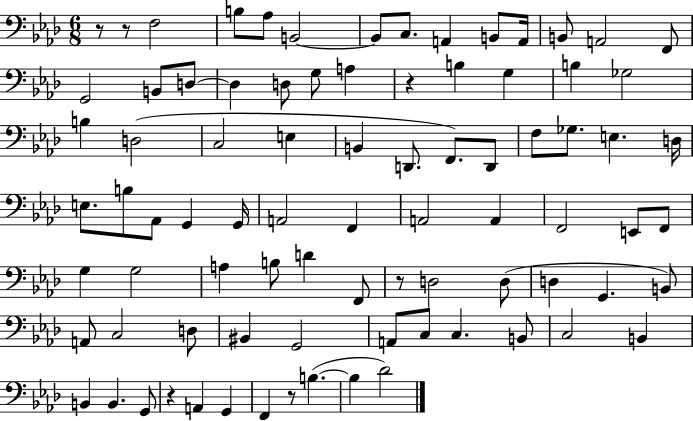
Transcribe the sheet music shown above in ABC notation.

X:1
T:
M:6/8
L:1/8
K:Ab clef=bass
z z F,4 | =B, A, =B,,4- | =B,, C,3/2 =A,,2 =B,, =A,,/2 | =B,, =A,,4 F,, |
G,,4 =B,, =D,- | =D,2 =D, G, =A,2 | z2 =B,2 G,2 | =B,2 _G,4 |
=B,2 (=D,4 | C,4 =E,2 | =B,,2 =D,,3/2 F,,3/2) =D,, | F, _G,3/2 =E,3 =D,/2 |
=E,3/2 =B, A,, G,,2 G,,/2 | =A,,4 F,,2 | =A,,4 =A,,2 | F,,4 =E,, F,, |
G,2 G,4 | =A,2 =B, =D2 F,, | z =D,4 (=D, | =D,2 G,,3 =B,,) |
=A,, C,4 =D, | ^B,,2 G,,4 | =A,, C, C,3 =B,, | C,4 =B,,2 |
=B,,2 =B,,3 G,, | z2 =A,,2 G,,2 | F,,2 z (=B,3- | =B,2 D4) |]